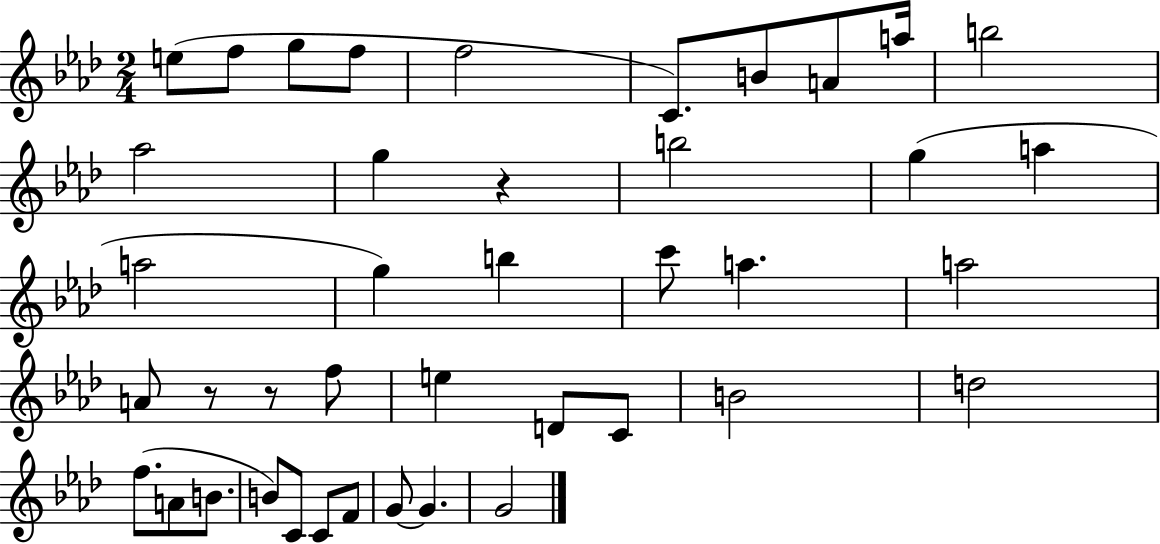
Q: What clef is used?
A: treble